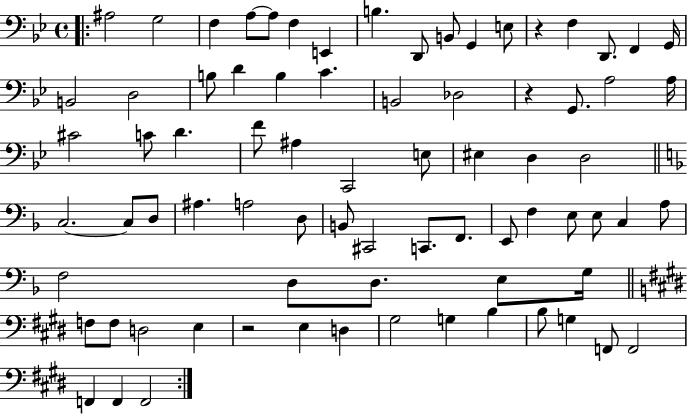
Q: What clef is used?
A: bass